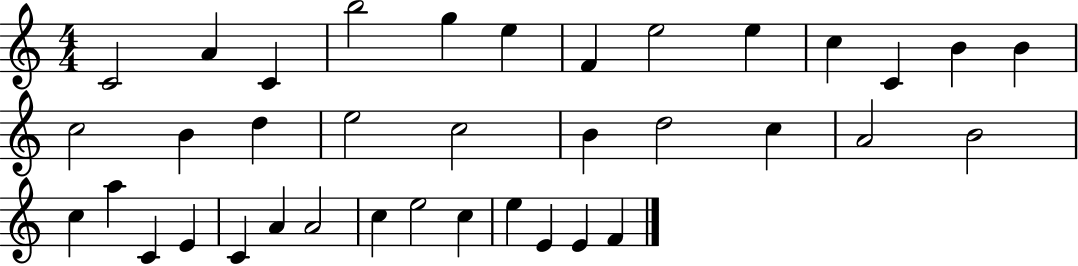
C4/h A4/q C4/q B5/h G5/q E5/q F4/q E5/h E5/q C5/q C4/q B4/q B4/q C5/h B4/q D5/q E5/h C5/h B4/q D5/h C5/q A4/h B4/h C5/q A5/q C4/q E4/q C4/q A4/q A4/h C5/q E5/h C5/q E5/q E4/q E4/q F4/q